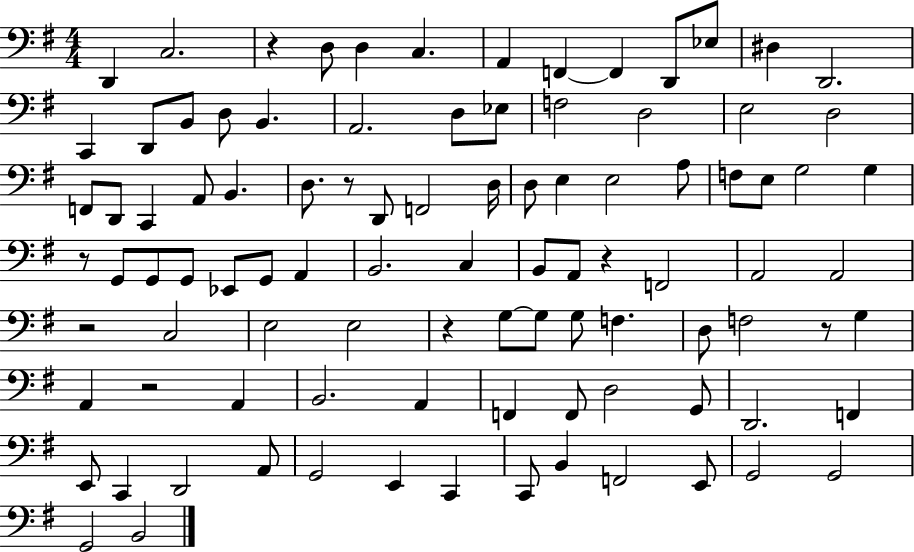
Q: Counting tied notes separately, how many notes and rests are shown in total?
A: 97